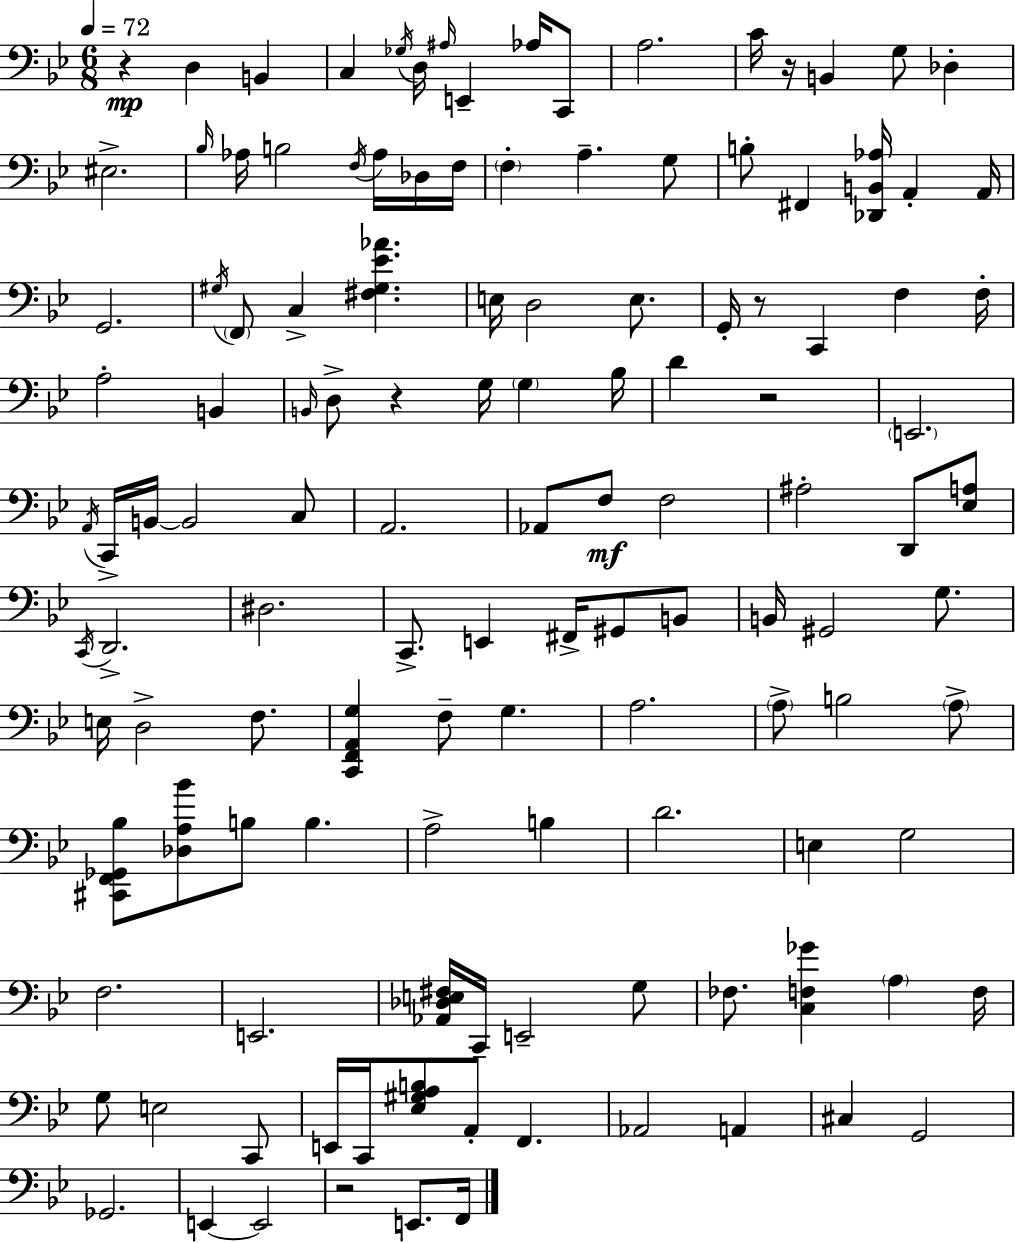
{
  \clef bass
  \numericTimeSignature
  \time 6/8
  \key bes \major
  \tempo 4 = 72
  r4\mp d4 b,4 | c4 \acciaccatura { ges16 } d16 \grace { ais16 } e,4-- aes16 c,8 | a2. | c'16 r16 b,4 g8 des4-. | \break eis2.-> | \grace { bes16 } aes16 b2 \acciaccatura { f16 } aes16 des16 f16 | \parenthesize f4-. a4.-- g8 | b8-. fis,4 <des, b, aes>16 a,4-. a,16 | \break g,2. | \acciaccatura { gis16 } \parenthesize f,8 c4-> <fis gis ees' aes'>4. | e16 d2 e8. | g,16-. r8 c,4 f4 f16-. | \break a2-. b,4 | \grace { b,16 } d8-> r4 g16 \parenthesize g4 bes16 | d'4 r2 | \parenthesize e,2. | \break \acciaccatura { a,16 } c,16-> b,16~ b,2 c8 | a,2. | aes,8 f8\mf f2 | ais2-. d,8 <ees a>8 | \break \acciaccatura { c,16 } d,2.-> | dis2. | c,8.-> e,4 fis,16-> gis,8 b,8 | b,16 gis,2 g8. | \break e16 d2-> f8. | <c, f, a, g>4 f8-- g4. | a2. | \parenthesize a8-> b2 \parenthesize a8-> | \break <cis, f, ges, bes>8 <des a bes'>8 b8 b4. | a2-> b4 | d'2. | e4 g2 | \break f2. | e,2. | <aes, des e fis>16 c,16-- e,2-- g8 | fes8. <c f ges'>4 \parenthesize a4 f16 | \break g8 e2 c,8 | e,16 c,16 <ees gis a b>8 a,8-. f,4. | aes,2 a,4 | cis4 g,2 | \break ges,2. | e,4~ e,2 | r2 e,8. f,16 | \bar "|."
}